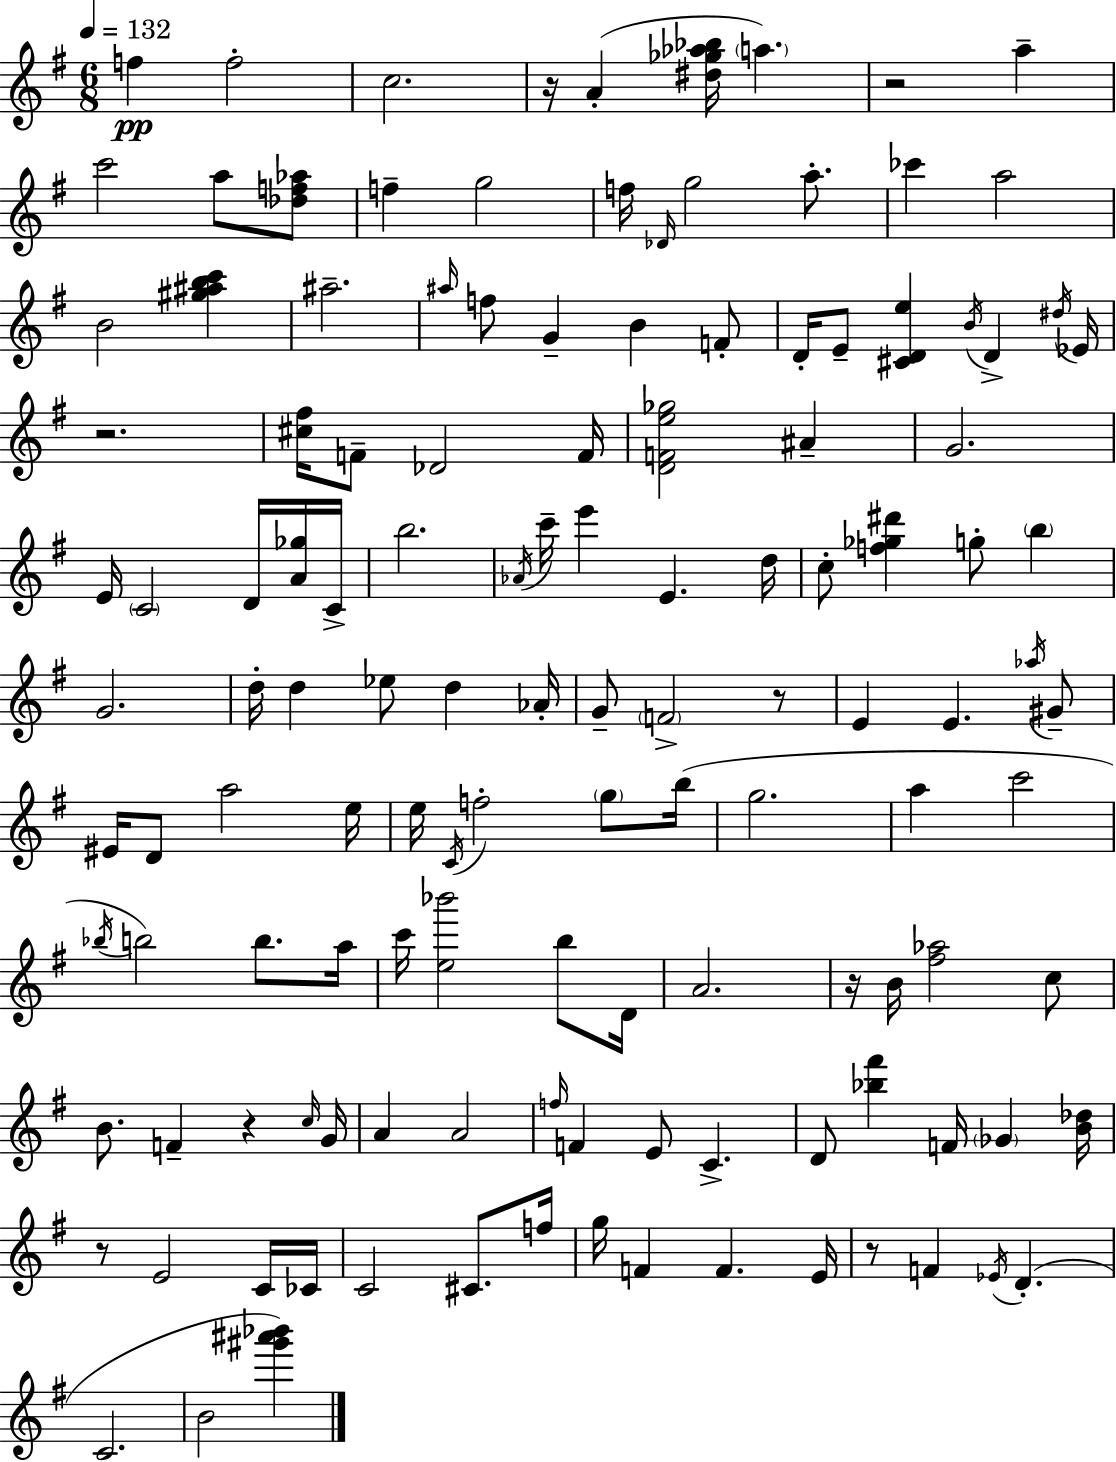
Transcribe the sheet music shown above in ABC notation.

X:1
T:
M:6/8
L:1/8
Q:1/4=132
K:G
!pp!=f2 .=f4 | c6 | z/2 (.A2 [^d_g_a_b]/2 =a3) | z4 !tenuto!a2 |
c'4 a [_d=f_a] | !tenuto!=f2 g4 | =f/2 {_D/2} g4 .a3/2 | _c'2 a4 |
B4 [^g^abc']2 | !tenuto!^a6 | {^a/2} =f !tenuto!G2 B2 .=F | .D/2 !tenuto!E [^CDe]2 {/B/2} !accent!D2 {/^d/2} _E/2 |
z6 | [^cf]/2 !tenuto!=F _D4 =F/2 | [D=Fe_g]4 !tenuto!^A2 | G6 |
E/2 C4 D/2 [A_g]/2 !accent!C/2 | b6 | {/_A/2} !tenuto!c'/2 e'2 E3 d/2 | .c [=f_g^d']2 .=g b2 |
G6 | .d/2 d2 _e d2 ._A/2 | !tenuto!G !accent!=F4 z | E2 E3 {/_a/2} !tenuto!^G |
^E/2 D a4 =e/2 | e/2 {/C/2} .=f4 g (b/2 | g6 | a2 c'4 |
{/_b/2} =b4) =b3/2 a/2 | c'/2 [e_b']4 =b D/2 | A6 | z/2 B/2 [f_a]4 c |
B3/2 !tenuto!=F2 z2 {c/2} G/2 | A2 A4 | {=f/2} =F2 E !accent!C3 | D [_bf']2 =F/2 _G2 [=B_d]/2 |
z E4 C/2 _C/2 | C4 ^C3/2 =f/2 | g/2 =F2 =F3 E/2 | z =F2 {/_E/2} (.D3 |
C6 | B4 [^g'^a'_b']2) |]